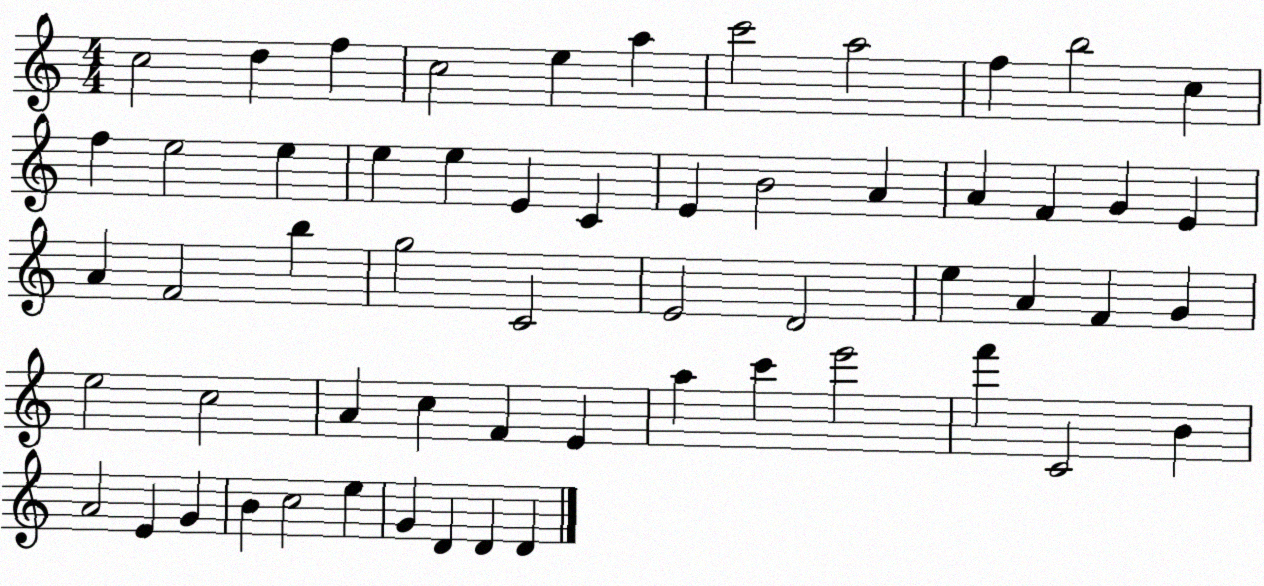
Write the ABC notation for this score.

X:1
T:
M:4/4
L:1/8
K:C
c4 d2 f2 | c4 e2 a2 | c'4 a4 | f2 b4 c2 |
f2 e4 e2 | e2 e2 E2 C2 | E2 B4 A2 | A2 F2 G2 E2 |
A2 F4 b2 | g4 C4 | E4 D4 | e2 A2 F2 G2 |
e4 c4 | A2 c2 F2 E2 | a2 c'2 e'4 | f'2 C4 B2 |
A4 E2 G2 | B2 c4 e2 | G2 D2 D2 D2 |]